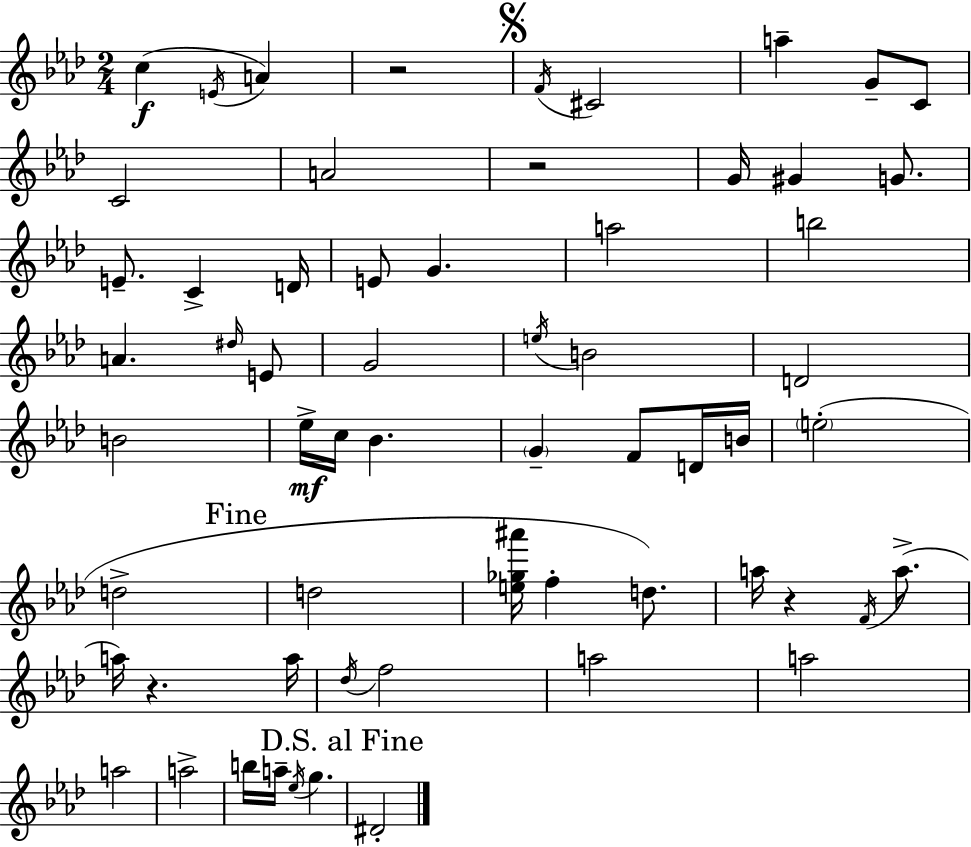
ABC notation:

X:1
T:
M:2/4
L:1/8
K:Ab
(!f!c2 {/=E/2} =A2) | z4 !segno!| {/F/2} ^C4 | !tenuto!=a2 !tenuto!G C |
C4 | =A4 | z4 | G/2 ^G2 =G3/2 |
!tenuto!=E3/2 !accent!C2 =D/2 | =E G3 | =a4 | =b4 |
=A3 {^d/2} =E | G4 | {/=e/2} =B4 | =D4 |
=B4 | !mf!!accent!e/2 c/2 B3 | !tenuto!G2 F =D/2 =B/2 | (.=e4 |
!accent!=d4 "^Fine"| =d4 | [=e_g^a']/2 .f2 =d3/2) | =a/2 z2 {/F/2} (!accent!=a3/2 |
=a/2) z3 =a/2 | {/d/2} f4 | =a4 | =a4 |
=a4 | !accent!=a4 | =b/2 !tenuto!=a/2 {/e/2} g3 | .^D4 "^D.S. al Fine"|]